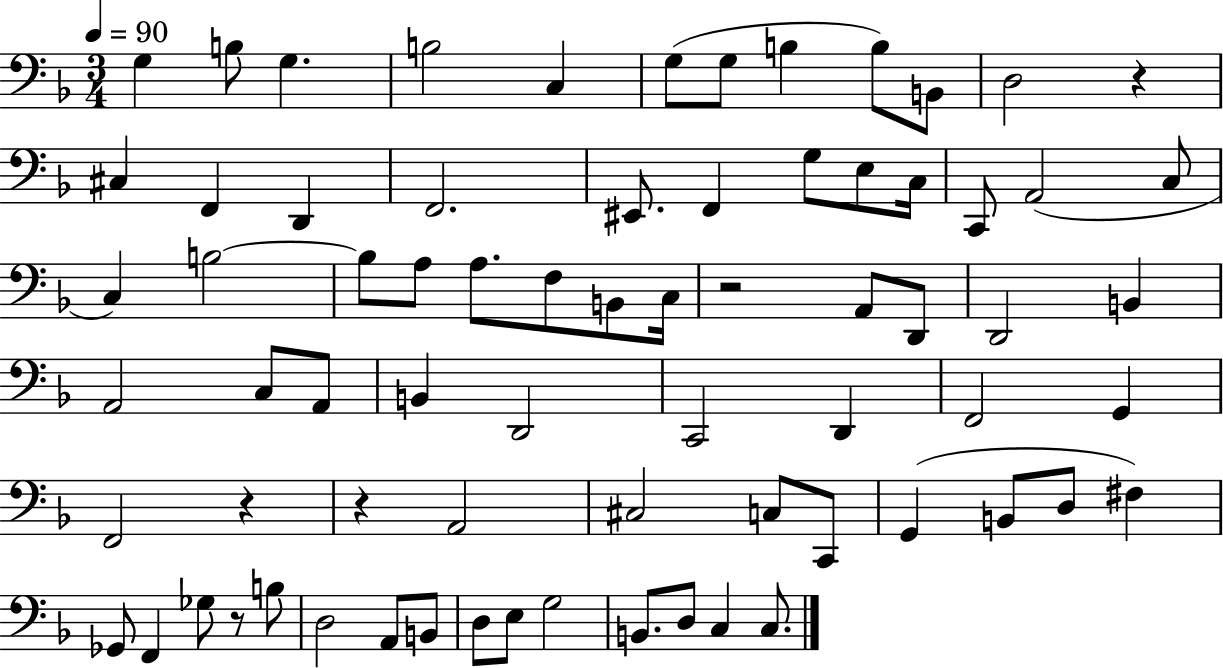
{
  \clef bass
  \numericTimeSignature
  \time 3/4
  \key f \major
  \tempo 4 = 90
  g4 b8 g4. | b2 c4 | g8( g8 b4 b8) b,8 | d2 r4 | \break cis4 f,4 d,4 | f,2. | eis,8. f,4 g8 e8 c16 | c,8 a,2( c8 | \break c4) b2~ | b8 a8 a8. f8 b,8 c16 | r2 a,8 d,8 | d,2 b,4 | \break a,2 c8 a,8 | b,4 d,2 | c,2 d,4 | f,2 g,4 | \break f,2 r4 | r4 a,2 | cis2 c8 c,8 | g,4( b,8 d8 fis4) | \break ges,8 f,4 ges8 r8 b8 | d2 a,8 b,8 | d8 e8 g2 | b,8. d8 c4 c8. | \break \bar "|."
}